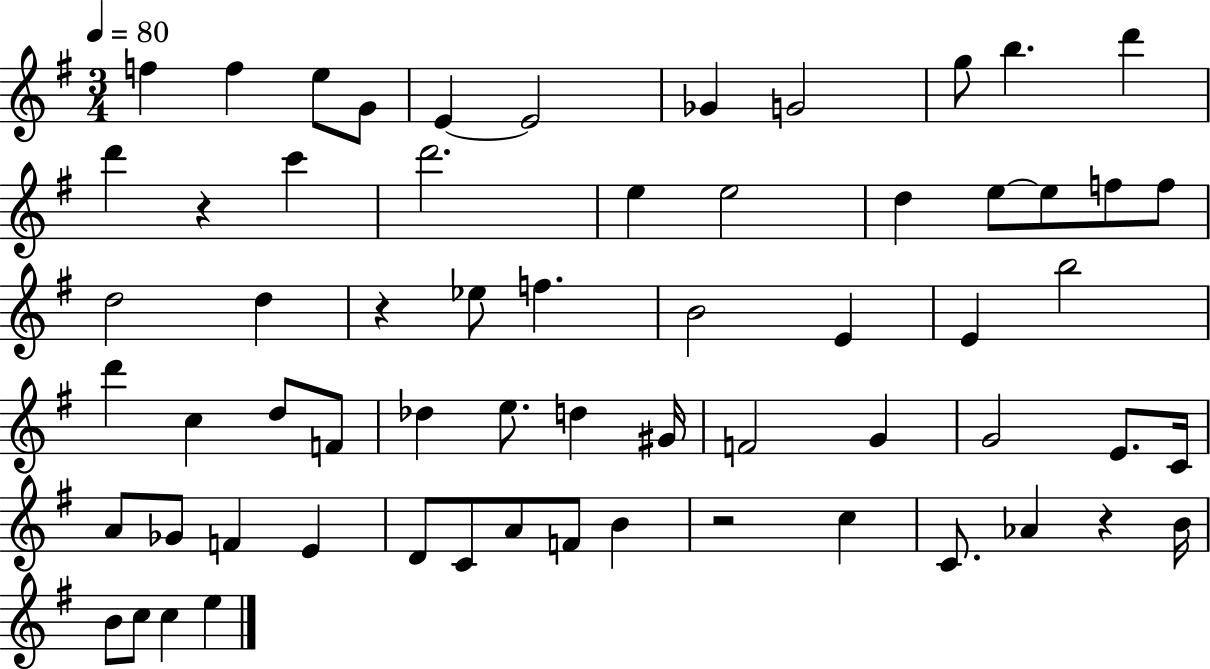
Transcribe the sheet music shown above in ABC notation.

X:1
T:
M:3/4
L:1/8
Q:1/4=80
K:G
=f2 =f2 e G | E2- E4 | _G2 =G4 | g b3 d'2 |
d'2 z2 c'2 | d'6 | e2 e4 | d2 e- e =f =f |
d4 d2 | z2 _e =f3 | B4 E2 | E2 b4 |
d'2 c2 d =F | _d2 e3/2 =d2 ^G/2 | =F4 G2 | G4 E3/2 C/2 |
A _G =F2 E2 | D C A =F B2 | z4 c2 | C3/2 _A2 z2 B/2 |
B c c2 e2 |]